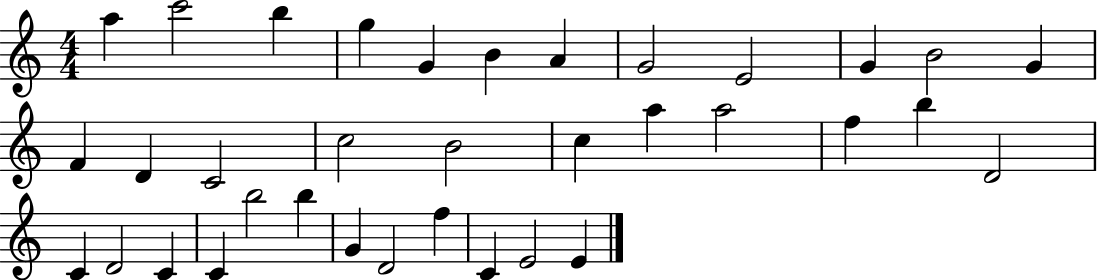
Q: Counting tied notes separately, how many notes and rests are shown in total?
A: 35